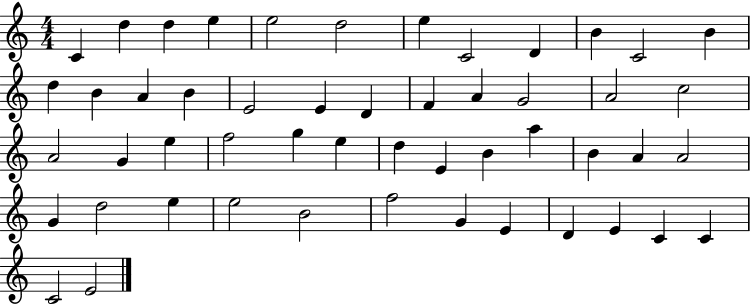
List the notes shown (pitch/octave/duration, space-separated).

C4/q D5/q D5/q E5/q E5/h D5/h E5/q C4/h D4/q B4/q C4/h B4/q D5/q B4/q A4/q B4/q E4/h E4/q D4/q F4/q A4/q G4/h A4/h C5/h A4/h G4/q E5/q F5/h G5/q E5/q D5/q E4/q B4/q A5/q B4/q A4/q A4/h G4/q D5/h E5/q E5/h B4/h F5/h G4/q E4/q D4/q E4/q C4/q C4/q C4/h E4/h